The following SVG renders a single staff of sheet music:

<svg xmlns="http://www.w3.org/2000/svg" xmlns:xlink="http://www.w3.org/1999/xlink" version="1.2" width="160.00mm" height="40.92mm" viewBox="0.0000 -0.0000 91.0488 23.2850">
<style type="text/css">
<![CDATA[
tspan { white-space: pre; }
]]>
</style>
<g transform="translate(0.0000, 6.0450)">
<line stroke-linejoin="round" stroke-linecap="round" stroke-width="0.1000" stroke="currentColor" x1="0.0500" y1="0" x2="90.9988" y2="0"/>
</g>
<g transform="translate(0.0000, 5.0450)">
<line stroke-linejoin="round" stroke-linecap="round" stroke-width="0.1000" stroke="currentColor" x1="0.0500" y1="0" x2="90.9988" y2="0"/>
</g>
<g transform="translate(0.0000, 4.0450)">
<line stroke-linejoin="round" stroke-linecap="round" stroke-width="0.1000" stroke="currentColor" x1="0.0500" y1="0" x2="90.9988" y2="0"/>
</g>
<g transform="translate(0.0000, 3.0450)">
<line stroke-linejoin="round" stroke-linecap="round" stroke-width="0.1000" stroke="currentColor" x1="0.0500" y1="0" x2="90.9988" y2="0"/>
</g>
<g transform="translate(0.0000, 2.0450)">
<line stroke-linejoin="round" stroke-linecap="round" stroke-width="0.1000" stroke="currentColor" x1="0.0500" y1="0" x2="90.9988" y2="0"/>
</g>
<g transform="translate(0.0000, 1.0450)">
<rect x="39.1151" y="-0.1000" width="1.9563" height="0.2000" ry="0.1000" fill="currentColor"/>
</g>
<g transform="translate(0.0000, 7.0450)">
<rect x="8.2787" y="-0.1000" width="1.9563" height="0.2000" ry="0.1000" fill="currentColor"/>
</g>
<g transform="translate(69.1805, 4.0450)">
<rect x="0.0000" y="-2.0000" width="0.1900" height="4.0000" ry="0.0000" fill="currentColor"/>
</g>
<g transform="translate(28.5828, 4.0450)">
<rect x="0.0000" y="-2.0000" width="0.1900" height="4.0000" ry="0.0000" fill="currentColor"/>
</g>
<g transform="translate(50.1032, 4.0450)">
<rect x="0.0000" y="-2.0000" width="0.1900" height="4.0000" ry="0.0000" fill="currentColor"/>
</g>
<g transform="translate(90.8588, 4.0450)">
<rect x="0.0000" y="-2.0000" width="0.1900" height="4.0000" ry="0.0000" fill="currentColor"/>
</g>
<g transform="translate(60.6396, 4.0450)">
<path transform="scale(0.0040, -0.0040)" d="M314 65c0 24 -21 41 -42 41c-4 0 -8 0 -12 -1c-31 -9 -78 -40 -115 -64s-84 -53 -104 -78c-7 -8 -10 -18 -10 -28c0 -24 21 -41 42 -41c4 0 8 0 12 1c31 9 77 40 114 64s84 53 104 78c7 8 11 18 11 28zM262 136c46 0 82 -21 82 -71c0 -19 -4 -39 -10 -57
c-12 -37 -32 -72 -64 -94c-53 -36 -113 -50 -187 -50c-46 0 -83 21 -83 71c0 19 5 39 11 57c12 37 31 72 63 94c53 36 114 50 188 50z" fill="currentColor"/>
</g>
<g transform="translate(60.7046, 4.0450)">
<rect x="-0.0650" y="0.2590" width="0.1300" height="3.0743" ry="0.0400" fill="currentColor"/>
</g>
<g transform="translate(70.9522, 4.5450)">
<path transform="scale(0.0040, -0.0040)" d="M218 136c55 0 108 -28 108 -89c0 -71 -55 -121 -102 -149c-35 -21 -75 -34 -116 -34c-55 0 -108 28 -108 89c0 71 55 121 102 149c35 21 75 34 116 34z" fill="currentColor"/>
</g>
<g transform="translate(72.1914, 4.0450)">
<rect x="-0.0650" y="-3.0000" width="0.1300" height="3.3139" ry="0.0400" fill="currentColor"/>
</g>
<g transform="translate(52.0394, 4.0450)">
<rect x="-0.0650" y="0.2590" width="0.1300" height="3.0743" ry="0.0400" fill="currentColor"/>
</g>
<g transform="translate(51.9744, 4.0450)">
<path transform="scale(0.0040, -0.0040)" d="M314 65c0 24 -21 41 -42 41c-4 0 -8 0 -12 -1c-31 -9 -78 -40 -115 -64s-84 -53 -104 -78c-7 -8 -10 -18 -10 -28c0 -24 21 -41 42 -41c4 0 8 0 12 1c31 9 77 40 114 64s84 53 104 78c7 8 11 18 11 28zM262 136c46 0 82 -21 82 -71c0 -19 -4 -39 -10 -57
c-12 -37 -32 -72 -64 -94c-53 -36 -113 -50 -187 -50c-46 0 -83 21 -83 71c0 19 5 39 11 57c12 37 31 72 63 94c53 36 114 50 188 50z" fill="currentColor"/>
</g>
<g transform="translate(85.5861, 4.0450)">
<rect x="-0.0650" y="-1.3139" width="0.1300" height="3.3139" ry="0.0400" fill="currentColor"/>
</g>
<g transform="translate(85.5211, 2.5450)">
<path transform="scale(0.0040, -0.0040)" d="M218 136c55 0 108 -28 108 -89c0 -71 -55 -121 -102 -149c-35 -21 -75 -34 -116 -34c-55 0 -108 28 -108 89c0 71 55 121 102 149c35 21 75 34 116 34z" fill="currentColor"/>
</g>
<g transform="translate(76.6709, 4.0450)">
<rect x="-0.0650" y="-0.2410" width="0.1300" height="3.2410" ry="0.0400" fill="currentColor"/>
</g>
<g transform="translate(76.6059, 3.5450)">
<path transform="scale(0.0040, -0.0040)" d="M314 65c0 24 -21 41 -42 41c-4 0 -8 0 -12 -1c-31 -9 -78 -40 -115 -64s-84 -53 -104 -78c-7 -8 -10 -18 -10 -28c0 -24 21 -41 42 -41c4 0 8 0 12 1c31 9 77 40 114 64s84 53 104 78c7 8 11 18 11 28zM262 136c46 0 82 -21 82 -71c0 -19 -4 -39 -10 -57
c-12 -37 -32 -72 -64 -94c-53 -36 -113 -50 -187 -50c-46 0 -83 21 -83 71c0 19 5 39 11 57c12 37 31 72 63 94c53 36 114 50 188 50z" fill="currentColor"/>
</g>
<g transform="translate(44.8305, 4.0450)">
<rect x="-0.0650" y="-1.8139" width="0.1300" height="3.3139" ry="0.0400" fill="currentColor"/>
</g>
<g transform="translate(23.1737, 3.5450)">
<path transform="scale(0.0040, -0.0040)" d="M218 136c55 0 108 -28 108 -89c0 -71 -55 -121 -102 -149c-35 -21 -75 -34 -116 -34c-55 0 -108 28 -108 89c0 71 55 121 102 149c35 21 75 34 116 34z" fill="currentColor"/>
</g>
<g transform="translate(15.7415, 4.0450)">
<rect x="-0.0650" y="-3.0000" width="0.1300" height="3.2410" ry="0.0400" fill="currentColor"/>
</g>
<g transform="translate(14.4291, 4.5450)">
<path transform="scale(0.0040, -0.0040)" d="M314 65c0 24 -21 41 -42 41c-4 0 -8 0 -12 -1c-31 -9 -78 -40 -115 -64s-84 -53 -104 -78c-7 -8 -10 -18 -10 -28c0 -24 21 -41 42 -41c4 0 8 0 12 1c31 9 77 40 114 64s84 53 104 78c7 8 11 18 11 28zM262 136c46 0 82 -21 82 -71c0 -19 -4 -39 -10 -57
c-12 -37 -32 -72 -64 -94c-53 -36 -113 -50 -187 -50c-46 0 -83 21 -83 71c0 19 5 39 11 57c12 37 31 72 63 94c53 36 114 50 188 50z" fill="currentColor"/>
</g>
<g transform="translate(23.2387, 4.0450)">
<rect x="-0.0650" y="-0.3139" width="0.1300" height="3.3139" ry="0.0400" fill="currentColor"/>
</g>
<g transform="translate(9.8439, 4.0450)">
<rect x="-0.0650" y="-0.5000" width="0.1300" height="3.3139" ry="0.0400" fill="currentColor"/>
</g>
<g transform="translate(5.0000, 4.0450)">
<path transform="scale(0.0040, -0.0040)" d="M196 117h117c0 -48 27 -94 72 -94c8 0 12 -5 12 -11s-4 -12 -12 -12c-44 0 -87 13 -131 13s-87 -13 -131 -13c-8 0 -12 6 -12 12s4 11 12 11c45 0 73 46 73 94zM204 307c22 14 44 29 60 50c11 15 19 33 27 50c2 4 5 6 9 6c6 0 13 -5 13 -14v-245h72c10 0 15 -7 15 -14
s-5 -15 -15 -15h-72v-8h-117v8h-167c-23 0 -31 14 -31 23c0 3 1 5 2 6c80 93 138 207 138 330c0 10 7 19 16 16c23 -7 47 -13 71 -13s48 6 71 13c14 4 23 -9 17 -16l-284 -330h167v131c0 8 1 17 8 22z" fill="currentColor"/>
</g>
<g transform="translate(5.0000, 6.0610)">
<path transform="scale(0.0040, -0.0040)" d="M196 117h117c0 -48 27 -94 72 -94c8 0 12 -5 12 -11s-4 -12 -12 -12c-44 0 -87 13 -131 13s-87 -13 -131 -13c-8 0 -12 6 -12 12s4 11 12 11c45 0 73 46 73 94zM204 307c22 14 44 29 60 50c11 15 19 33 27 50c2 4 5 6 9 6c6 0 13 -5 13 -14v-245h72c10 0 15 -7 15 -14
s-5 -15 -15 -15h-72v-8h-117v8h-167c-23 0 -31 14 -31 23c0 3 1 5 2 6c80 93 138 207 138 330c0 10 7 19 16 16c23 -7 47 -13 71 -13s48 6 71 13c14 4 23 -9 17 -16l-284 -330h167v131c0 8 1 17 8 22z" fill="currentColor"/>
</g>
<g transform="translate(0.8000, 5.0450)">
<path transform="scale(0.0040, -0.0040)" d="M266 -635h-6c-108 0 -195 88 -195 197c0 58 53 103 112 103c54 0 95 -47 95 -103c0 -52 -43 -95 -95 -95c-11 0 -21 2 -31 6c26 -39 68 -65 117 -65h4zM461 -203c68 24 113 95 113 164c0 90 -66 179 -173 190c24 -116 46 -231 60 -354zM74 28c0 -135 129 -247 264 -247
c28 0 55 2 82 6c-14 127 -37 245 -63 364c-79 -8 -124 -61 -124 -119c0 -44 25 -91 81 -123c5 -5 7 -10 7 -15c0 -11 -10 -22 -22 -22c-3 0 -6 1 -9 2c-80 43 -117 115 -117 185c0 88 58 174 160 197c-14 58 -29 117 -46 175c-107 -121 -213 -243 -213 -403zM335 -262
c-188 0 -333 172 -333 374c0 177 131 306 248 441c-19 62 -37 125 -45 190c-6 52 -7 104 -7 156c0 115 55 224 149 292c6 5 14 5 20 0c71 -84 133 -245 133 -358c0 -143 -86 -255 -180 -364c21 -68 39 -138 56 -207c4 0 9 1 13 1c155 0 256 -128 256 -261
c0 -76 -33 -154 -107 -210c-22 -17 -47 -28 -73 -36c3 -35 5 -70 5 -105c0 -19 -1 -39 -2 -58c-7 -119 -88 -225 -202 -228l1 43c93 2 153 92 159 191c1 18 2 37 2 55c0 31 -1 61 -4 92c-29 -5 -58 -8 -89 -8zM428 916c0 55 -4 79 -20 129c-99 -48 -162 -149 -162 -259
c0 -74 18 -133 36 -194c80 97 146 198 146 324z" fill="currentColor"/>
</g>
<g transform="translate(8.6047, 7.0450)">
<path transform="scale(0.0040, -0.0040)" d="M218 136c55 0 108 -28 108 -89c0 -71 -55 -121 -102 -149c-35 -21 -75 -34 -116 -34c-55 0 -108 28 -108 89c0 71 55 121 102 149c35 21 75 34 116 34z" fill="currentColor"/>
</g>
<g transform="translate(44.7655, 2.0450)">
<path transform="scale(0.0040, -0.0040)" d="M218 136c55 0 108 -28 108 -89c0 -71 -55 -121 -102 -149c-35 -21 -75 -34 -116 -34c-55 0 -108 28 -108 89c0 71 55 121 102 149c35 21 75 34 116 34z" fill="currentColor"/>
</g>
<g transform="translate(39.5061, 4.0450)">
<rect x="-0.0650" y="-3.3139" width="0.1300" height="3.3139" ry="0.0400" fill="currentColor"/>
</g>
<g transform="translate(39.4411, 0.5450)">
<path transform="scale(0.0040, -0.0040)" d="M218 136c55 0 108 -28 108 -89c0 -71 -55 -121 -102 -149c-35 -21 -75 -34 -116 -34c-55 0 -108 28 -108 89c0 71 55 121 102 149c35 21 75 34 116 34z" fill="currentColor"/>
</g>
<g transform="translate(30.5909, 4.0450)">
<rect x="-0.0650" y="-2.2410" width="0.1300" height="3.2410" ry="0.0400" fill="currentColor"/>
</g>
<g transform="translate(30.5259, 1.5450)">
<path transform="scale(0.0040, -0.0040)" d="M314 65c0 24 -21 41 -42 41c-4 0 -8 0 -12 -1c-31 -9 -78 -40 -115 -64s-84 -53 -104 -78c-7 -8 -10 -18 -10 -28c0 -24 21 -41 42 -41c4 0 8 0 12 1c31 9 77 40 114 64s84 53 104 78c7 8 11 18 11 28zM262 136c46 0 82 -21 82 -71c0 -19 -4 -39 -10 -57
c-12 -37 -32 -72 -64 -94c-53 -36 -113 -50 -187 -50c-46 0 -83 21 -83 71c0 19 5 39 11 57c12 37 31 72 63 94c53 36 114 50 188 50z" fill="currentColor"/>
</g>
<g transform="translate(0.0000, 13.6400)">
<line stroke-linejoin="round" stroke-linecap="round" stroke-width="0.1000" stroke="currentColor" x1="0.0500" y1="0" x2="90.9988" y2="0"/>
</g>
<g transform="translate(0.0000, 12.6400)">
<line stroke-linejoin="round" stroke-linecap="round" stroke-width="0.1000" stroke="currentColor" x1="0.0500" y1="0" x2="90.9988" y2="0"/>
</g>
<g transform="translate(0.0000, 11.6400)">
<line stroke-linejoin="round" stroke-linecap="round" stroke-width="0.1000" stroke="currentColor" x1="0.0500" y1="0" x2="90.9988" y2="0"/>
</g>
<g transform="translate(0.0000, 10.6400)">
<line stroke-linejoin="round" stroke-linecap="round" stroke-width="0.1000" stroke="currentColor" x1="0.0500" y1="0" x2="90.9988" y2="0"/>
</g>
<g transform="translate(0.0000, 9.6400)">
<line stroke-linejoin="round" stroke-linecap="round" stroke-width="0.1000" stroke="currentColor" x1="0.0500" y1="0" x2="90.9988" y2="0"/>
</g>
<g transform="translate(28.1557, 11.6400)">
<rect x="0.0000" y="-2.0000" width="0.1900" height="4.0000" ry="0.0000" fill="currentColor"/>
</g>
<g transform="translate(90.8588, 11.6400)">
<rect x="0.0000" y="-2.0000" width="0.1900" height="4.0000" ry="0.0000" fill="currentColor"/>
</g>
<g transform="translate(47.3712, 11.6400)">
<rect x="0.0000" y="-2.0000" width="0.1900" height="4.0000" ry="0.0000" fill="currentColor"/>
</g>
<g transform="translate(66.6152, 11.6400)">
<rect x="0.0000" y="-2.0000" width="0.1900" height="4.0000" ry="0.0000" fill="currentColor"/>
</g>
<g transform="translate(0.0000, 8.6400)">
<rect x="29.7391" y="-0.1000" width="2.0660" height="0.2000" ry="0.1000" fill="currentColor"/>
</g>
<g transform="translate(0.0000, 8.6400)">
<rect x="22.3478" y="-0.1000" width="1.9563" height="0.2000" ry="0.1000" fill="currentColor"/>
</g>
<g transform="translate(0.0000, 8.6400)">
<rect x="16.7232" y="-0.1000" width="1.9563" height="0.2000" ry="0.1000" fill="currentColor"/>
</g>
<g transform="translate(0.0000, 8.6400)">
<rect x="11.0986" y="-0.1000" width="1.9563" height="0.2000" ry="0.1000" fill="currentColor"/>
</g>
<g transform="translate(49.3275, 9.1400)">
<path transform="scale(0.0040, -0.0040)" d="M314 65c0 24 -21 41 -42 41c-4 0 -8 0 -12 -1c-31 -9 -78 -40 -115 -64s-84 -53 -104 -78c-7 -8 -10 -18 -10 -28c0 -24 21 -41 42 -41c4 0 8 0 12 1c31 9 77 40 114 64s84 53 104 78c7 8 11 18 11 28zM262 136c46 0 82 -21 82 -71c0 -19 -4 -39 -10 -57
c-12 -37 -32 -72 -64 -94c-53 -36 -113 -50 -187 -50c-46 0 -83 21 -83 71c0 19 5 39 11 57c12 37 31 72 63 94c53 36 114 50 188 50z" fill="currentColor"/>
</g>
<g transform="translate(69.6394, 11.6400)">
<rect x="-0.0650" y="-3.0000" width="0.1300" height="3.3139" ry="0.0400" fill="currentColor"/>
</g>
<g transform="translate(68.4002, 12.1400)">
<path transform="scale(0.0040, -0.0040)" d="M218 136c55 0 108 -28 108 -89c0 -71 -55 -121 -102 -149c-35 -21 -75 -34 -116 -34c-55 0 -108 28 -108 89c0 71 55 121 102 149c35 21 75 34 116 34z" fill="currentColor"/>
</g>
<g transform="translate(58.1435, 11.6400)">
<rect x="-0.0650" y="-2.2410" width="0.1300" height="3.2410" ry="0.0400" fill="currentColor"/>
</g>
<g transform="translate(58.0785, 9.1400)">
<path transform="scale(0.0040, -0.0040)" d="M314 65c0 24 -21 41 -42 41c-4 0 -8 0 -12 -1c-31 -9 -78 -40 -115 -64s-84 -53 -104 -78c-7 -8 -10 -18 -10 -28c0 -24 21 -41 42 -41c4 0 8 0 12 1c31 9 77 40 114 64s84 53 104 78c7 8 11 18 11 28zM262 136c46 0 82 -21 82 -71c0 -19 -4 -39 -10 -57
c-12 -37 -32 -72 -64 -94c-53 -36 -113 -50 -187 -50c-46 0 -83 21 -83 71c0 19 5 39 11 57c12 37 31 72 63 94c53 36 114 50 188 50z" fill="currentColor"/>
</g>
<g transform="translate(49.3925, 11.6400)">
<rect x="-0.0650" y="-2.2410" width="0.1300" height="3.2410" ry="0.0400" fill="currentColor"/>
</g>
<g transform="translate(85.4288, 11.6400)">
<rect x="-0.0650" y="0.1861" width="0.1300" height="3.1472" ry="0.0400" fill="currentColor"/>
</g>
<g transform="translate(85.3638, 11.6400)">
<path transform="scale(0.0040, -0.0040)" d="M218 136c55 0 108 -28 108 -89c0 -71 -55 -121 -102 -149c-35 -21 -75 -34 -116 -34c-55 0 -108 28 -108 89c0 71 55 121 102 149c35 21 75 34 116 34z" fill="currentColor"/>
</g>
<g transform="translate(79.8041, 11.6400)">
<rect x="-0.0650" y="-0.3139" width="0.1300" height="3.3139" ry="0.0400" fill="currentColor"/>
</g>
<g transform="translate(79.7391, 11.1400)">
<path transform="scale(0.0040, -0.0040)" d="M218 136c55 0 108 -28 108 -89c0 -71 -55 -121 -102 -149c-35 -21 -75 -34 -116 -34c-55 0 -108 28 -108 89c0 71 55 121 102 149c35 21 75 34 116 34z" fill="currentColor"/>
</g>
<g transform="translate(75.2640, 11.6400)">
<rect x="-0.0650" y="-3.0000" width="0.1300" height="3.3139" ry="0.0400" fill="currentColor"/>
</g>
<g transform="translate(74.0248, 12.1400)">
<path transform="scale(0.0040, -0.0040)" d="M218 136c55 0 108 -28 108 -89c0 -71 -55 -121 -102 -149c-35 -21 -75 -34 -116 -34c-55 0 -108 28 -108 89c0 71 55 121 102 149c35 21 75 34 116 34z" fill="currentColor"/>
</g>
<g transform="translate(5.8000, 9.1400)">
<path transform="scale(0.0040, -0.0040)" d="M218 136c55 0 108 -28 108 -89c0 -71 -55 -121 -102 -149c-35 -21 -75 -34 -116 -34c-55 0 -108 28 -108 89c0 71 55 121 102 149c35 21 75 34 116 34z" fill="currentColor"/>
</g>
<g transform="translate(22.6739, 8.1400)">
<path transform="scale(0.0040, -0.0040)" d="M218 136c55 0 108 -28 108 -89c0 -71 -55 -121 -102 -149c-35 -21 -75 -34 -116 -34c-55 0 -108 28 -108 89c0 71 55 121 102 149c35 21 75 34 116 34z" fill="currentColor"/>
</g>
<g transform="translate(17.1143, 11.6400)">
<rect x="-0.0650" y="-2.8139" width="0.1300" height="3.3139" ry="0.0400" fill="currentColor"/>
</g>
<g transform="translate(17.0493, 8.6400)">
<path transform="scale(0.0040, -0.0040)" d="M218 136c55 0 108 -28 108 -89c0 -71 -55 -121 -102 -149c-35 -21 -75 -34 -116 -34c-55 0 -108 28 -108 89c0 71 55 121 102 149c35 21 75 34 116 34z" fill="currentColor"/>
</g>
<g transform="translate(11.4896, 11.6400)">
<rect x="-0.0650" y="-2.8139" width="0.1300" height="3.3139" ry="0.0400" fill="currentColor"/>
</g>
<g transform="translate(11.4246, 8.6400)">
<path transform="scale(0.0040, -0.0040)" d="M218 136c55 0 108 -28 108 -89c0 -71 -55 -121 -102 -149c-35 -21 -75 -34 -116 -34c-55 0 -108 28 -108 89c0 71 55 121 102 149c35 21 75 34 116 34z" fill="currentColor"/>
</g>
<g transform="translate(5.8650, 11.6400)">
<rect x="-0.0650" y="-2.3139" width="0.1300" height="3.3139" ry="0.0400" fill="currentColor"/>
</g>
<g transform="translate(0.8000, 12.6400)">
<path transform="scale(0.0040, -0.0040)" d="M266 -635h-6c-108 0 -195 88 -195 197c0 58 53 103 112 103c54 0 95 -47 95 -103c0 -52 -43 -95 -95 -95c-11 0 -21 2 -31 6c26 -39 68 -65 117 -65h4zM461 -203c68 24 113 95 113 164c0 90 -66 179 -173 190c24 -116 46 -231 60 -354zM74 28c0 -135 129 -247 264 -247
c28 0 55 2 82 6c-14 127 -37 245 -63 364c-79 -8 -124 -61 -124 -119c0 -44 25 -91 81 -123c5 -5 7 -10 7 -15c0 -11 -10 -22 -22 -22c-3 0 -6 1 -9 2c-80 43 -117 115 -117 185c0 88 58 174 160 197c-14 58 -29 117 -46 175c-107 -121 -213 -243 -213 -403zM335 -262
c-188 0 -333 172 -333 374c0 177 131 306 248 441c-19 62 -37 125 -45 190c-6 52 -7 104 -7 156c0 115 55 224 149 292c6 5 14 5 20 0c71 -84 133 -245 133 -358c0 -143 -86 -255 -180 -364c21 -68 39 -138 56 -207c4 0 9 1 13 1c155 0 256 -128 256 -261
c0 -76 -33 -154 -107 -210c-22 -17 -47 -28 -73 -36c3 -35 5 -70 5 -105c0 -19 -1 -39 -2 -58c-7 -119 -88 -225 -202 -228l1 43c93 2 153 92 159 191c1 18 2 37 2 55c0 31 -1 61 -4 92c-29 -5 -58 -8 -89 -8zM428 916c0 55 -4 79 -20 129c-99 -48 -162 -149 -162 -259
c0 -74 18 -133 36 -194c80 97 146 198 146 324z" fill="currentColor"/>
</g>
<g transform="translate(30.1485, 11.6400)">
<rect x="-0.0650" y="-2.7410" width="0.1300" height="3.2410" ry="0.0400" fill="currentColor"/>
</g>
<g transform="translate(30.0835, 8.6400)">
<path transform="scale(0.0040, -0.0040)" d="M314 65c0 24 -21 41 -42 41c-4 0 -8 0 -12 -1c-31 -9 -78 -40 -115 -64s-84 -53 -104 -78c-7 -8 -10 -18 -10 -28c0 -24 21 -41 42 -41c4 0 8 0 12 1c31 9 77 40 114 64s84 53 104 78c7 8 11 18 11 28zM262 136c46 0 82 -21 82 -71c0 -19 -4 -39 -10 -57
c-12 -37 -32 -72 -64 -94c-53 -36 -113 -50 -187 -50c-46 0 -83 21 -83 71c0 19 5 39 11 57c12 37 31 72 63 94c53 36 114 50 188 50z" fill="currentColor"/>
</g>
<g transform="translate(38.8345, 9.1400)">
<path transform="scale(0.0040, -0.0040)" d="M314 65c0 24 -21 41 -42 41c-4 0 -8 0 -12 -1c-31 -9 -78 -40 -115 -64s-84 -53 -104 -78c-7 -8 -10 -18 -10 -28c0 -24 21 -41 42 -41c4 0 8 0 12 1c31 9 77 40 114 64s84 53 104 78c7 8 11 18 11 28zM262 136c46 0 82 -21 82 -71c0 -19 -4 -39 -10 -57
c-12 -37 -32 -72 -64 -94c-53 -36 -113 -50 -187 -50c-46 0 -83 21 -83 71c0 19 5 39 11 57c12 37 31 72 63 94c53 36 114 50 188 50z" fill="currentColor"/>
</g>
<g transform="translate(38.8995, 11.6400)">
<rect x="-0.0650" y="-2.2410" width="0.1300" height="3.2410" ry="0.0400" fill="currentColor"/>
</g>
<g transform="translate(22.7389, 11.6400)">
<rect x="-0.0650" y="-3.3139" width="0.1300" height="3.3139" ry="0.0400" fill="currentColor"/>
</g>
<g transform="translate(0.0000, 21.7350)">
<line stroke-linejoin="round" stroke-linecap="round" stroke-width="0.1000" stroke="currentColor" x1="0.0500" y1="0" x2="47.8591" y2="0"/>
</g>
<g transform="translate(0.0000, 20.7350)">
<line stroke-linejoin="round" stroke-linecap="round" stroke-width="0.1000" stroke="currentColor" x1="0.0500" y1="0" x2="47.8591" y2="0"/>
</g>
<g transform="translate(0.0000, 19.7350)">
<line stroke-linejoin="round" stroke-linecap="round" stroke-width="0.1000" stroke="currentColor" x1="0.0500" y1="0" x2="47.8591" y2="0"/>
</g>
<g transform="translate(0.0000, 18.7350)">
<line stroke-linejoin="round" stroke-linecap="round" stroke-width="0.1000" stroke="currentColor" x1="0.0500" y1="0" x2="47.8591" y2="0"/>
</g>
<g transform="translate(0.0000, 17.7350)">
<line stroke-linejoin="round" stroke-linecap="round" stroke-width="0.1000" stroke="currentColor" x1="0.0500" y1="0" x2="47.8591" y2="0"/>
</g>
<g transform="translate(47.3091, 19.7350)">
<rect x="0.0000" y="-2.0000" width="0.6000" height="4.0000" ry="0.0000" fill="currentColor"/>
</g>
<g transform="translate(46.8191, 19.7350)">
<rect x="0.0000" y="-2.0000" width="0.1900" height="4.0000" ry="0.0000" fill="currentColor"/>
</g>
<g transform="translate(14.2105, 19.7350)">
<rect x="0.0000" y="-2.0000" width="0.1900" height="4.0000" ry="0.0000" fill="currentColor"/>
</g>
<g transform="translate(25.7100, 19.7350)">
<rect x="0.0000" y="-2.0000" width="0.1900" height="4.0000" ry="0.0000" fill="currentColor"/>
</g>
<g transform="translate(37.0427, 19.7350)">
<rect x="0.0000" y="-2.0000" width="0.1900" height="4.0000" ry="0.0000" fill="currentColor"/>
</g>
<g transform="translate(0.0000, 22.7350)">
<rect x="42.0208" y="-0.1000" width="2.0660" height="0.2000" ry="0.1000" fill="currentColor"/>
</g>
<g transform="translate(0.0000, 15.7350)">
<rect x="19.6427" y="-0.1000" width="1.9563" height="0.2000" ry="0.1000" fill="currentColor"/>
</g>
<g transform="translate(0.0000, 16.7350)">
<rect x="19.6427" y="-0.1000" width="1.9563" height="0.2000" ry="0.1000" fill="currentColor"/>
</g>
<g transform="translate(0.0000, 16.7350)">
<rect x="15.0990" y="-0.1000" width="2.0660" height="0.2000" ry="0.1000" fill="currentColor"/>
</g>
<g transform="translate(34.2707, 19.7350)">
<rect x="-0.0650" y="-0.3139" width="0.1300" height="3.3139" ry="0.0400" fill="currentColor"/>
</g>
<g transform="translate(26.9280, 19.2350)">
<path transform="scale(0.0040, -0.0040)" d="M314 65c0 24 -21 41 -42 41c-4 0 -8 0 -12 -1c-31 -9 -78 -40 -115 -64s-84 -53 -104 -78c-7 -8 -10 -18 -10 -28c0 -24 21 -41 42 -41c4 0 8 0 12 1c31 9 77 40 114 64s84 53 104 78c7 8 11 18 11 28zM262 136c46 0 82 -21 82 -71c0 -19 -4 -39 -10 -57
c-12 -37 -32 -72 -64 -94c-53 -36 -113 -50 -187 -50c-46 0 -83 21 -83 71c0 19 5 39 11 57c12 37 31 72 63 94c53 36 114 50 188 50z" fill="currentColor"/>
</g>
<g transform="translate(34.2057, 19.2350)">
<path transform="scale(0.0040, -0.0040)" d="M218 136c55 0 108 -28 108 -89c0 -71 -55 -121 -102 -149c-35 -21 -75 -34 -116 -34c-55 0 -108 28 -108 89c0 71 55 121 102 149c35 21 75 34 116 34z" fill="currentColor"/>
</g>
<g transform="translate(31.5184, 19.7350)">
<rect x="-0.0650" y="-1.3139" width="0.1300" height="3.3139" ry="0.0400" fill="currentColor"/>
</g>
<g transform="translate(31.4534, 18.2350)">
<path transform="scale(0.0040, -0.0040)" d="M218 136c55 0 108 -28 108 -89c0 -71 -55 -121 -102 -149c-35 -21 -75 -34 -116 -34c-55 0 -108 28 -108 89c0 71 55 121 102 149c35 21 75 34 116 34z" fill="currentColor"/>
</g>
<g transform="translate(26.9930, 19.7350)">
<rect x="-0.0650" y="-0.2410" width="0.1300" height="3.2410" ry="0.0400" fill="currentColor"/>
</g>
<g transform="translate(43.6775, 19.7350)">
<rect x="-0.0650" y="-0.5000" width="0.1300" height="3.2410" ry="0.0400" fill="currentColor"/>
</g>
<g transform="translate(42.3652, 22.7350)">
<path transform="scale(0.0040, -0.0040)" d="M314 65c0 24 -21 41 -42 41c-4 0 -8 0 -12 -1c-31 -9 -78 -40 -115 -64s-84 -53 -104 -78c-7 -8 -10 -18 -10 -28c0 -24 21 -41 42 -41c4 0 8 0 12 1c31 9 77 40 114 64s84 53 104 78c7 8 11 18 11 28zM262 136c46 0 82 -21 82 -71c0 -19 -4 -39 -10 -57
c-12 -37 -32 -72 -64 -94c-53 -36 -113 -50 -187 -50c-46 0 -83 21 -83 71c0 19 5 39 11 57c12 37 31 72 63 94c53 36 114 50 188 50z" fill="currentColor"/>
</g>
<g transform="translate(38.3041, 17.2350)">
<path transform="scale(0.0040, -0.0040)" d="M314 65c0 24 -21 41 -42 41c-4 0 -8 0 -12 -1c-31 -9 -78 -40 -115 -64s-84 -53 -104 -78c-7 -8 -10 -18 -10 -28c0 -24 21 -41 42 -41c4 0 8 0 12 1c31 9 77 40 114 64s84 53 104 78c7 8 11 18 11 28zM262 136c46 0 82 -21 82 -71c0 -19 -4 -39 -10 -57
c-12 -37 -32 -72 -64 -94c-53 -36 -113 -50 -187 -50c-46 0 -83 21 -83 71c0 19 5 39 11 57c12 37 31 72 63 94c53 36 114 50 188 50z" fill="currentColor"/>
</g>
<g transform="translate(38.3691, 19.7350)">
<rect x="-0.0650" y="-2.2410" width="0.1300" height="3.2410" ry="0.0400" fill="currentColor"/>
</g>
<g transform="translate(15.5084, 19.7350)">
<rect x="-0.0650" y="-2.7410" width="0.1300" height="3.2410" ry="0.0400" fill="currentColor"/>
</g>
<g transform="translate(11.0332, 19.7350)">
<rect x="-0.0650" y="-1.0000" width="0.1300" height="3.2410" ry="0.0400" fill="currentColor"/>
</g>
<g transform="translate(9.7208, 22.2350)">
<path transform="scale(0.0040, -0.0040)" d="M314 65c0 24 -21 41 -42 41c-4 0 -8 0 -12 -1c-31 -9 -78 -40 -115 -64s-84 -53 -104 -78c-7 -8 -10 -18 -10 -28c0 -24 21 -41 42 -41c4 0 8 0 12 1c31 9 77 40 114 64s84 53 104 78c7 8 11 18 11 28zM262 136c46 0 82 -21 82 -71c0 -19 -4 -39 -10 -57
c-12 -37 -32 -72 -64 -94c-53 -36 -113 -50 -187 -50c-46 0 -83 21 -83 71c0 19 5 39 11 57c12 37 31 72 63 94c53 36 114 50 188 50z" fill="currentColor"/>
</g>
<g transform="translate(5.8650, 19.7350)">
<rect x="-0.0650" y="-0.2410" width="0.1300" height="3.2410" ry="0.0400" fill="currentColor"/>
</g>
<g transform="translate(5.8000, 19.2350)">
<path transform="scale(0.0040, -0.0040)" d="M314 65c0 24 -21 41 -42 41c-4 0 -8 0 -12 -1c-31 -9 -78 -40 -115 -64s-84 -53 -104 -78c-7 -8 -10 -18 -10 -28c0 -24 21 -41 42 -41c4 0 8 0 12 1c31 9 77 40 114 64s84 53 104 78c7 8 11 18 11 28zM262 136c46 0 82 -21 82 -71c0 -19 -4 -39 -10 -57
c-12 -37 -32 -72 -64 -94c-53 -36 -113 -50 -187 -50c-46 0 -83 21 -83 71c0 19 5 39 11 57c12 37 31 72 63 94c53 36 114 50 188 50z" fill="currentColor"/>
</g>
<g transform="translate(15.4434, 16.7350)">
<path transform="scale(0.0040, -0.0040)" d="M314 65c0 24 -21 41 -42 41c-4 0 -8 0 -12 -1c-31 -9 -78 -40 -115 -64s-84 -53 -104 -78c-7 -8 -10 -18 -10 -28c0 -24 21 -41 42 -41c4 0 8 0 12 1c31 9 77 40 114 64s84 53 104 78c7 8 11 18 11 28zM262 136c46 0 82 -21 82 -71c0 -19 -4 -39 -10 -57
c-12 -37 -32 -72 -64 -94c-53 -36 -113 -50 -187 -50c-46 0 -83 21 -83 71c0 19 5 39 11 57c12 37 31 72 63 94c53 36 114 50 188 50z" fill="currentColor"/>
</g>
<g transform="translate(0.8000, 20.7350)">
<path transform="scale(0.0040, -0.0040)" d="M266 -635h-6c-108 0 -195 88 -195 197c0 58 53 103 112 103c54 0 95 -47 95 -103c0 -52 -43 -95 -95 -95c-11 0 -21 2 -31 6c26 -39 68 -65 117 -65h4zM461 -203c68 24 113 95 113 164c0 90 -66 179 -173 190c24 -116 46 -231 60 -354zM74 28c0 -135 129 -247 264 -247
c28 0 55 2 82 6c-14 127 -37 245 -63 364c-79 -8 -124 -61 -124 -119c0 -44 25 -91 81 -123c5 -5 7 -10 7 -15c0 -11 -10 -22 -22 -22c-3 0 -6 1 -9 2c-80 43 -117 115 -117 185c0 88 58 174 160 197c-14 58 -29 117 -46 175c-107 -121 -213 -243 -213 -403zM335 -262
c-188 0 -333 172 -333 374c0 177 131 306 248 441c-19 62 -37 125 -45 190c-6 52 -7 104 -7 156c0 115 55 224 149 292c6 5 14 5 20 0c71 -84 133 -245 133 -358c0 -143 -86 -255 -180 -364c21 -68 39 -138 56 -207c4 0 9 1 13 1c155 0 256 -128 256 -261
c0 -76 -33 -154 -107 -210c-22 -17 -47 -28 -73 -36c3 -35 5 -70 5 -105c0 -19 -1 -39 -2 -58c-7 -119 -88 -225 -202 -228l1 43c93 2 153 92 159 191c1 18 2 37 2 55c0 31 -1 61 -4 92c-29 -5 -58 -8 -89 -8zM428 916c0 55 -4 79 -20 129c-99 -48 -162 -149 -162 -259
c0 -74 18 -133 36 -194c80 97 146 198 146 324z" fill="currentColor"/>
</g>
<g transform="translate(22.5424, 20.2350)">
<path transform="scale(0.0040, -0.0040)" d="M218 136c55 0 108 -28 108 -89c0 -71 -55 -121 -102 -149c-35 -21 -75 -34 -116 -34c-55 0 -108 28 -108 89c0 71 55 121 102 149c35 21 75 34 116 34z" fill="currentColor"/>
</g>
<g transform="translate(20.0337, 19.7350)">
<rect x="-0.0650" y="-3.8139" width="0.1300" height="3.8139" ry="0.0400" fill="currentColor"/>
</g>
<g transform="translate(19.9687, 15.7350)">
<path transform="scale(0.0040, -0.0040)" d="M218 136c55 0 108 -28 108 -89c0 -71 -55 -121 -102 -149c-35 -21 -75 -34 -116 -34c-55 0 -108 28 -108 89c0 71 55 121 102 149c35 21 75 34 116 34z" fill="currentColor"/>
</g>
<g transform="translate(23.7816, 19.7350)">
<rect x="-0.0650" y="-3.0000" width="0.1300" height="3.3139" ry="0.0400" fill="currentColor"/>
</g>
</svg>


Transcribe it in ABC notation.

X:1
T:
M:4/4
L:1/8
K:C
C2 A4 c2 | g4 b2 f2 | B4 B4 | A2 c4 e2 |
g2 a2 a2 b2 | a4 g4 | g4 g4 | A2 A2 c2 B2 |
c4 D4 | a4 c'2 A2 | c4 e2 c2 | g4 C4 |]